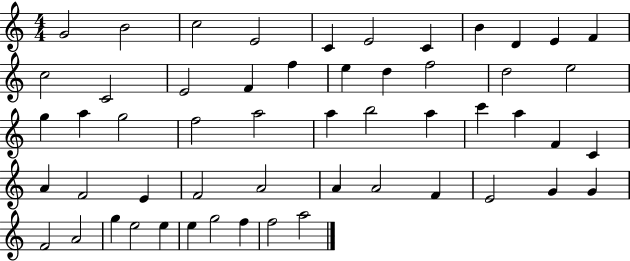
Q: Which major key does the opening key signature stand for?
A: C major